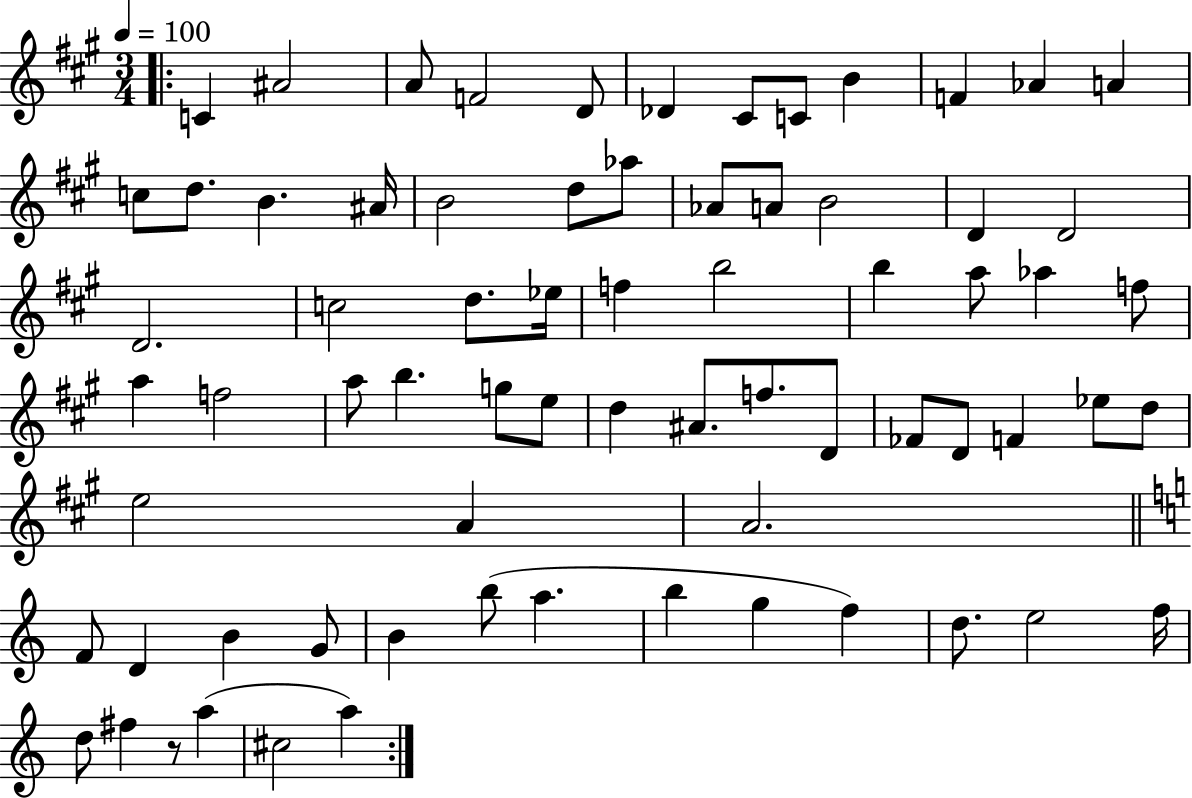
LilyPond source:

{
  \clef treble
  \numericTimeSignature
  \time 3/4
  \key a \major
  \tempo 4 = 100
  \repeat volta 2 { \bar ".|:" c'4 ais'2 | a'8 f'2 d'8 | des'4 cis'8 c'8 b'4 | f'4 aes'4 a'4 | \break c''8 d''8. b'4. ais'16 | b'2 d''8 aes''8 | aes'8 a'8 b'2 | d'4 d'2 | \break d'2. | c''2 d''8. ees''16 | f''4 b''2 | b''4 a''8 aes''4 f''8 | \break a''4 f''2 | a''8 b''4. g''8 e''8 | d''4 ais'8. f''8. d'8 | fes'8 d'8 f'4 ees''8 d''8 | \break e''2 a'4 | a'2. | \bar "||" \break \key c \major f'8 d'4 b'4 g'8 | b'4 b''8( a''4. | b''4 g''4 f''4) | d''8. e''2 f''16 | \break d''8 fis''4 r8 a''4( | cis''2 a''4) | }
}